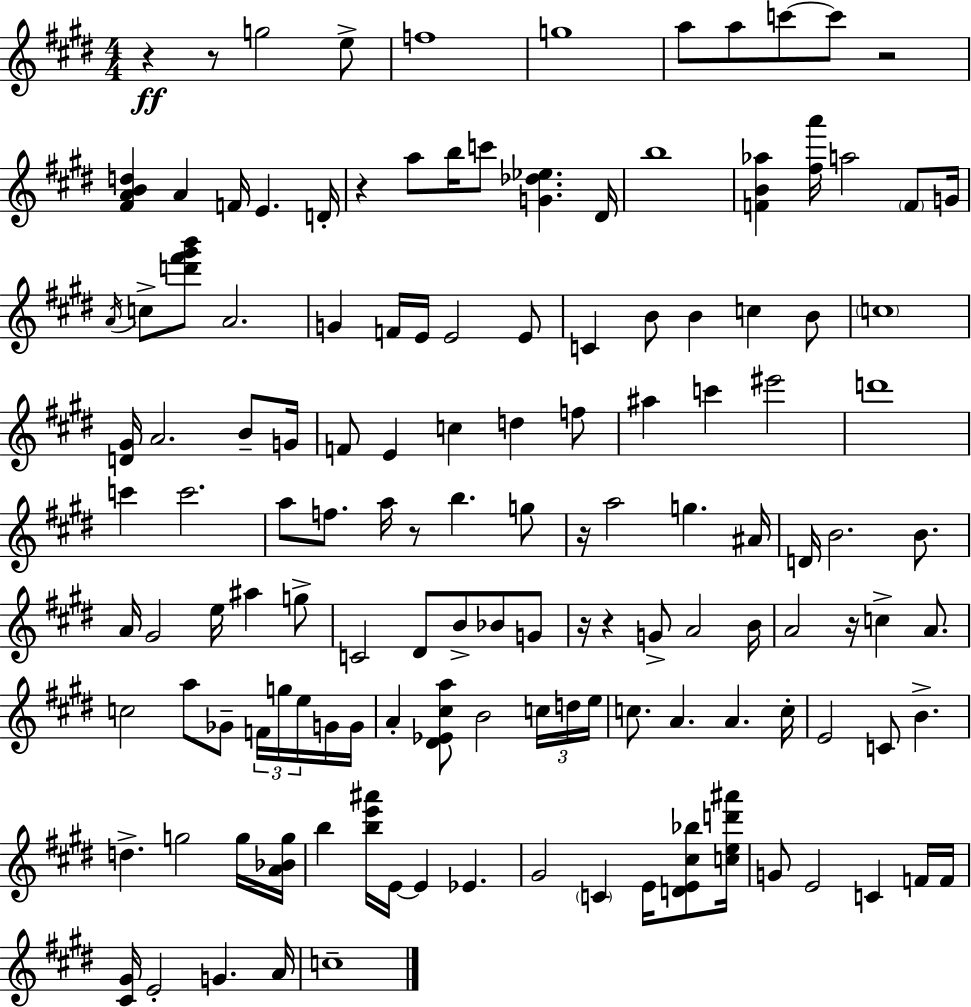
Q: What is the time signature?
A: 4/4